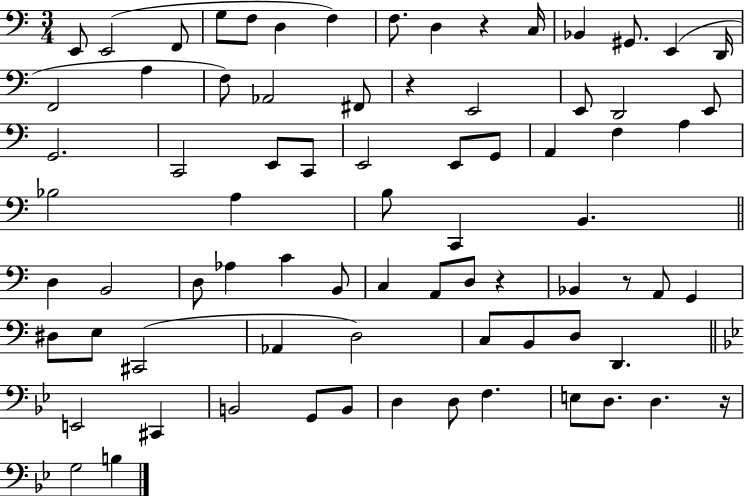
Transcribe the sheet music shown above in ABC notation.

X:1
T:
M:3/4
L:1/8
K:C clef=bass
E,, (E,,4 F,, | G, F, D,2 F,2) | F,3/2 D,2 z2 C,/2 | _B,,2 ^G,,3/2 (E,,2 D,,/2 |
F,,4 A,2 | F,) _A,,4 ^F,, | z2 E,,4 | E,, D,,4 E,, |
G,,6 | C,,4 E,, C,, | E,,4 E,, G,, | A,,2 F,2 A,2 |
_B,4 A,2 | B, C,,2 B,,3 ||
K:C clef=bass
D,2 B,,4 | D, _A,2 C2 B,, | C,2 A,, D, z2 | _B,,2 z A,, G,,2 |
^D, E, (^C,,4 | _A,,2 D,4) | C, B,, D, D,,3 ||
K:Bb clef=bass
=E,,4 ^C,,2 | =B,,4 G,, =B,, | D,2 D, F,3 | =E, D,3/2 D,3 z/2 |
G,4 =B,2 |]